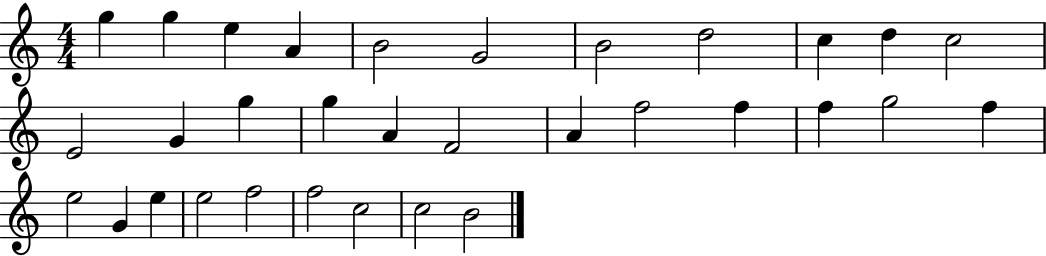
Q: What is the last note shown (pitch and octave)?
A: B4